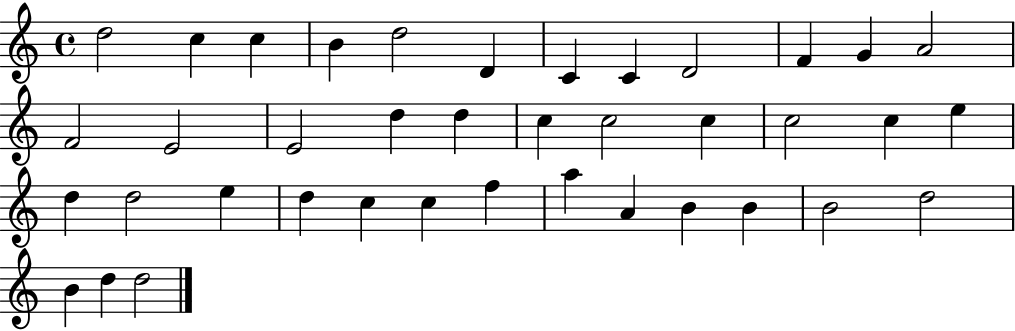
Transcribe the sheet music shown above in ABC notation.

X:1
T:
M:C
L:1/8
K:C
d4 c2 c2 | B2 d4 D2 | C2 C2 D4 | F2 G2 A4 |
F4 E4 | E4 d2 d2 | c2 c4 c2 | c4 c2 e2 |
d2 d4 e2 | d2 c2 c2 f2 | a2 A2 B2 B2 | B4 d4 |
B2 d2 d4 |]